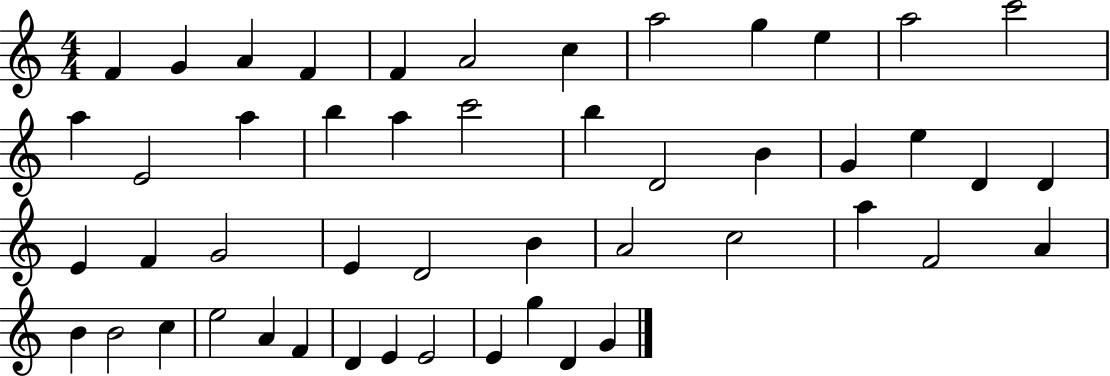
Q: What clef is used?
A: treble